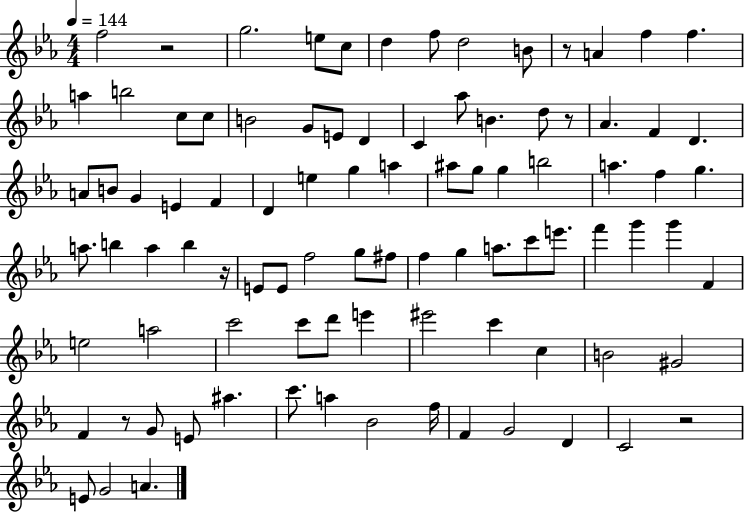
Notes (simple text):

F5/h R/h G5/h. E5/e C5/e D5/q F5/e D5/h B4/e R/e A4/q F5/q F5/q. A5/q B5/h C5/e C5/e B4/h G4/e E4/e D4/q C4/q Ab5/e B4/q. D5/e R/e Ab4/q. F4/q D4/q. A4/e B4/e G4/q E4/q F4/q D4/q E5/q G5/q A5/q A#5/e G5/e G5/q B5/h A5/q. F5/q G5/q. A5/e. B5/q A5/q B5/q R/s E4/e E4/e F5/h G5/e F#5/e F5/q G5/q A5/e. C6/e E6/e. F6/q G6/q G6/q F4/q E5/h A5/h C6/h C6/e D6/e E6/q E#6/h C6/q C5/q B4/h G#4/h F4/q R/e G4/e E4/e A#5/q. C6/e. A5/q Bb4/h F5/s F4/q G4/h D4/q C4/h R/h E4/e G4/h A4/q.